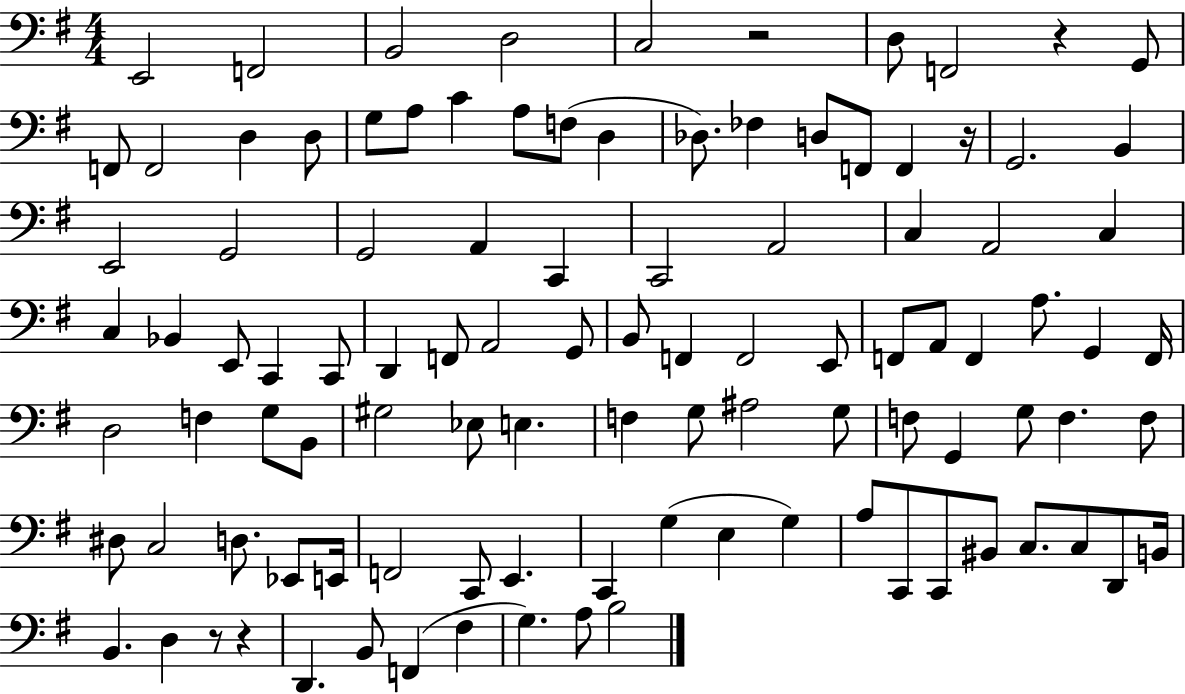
{
  \clef bass
  \numericTimeSignature
  \time 4/4
  \key g \major
  e,2 f,2 | b,2 d2 | c2 r2 | d8 f,2 r4 g,8 | \break f,8 f,2 d4 d8 | g8 a8 c'4 a8 f8( d4 | des8.) fes4 d8 f,8 f,4 r16 | g,2. b,4 | \break e,2 g,2 | g,2 a,4 c,4 | c,2 a,2 | c4 a,2 c4 | \break c4 bes,4 e,8 c,4 c,8 | d,4 f,8 a,2 g,8 | b,8 f,4 f,2 e,8 | f,8 a,8 f,4 a8. g,4 f,16 | \break d2 f4 g8 b,8 | gis2 ees8 e4. | f4 g8 ais2 g8 | f8 g,4 g8 f4. f8 | \break dis8 c2 d8. ees,8 e,16 | f,2 c,8 e,4. | c,4 g4( e4 g4) | a8 c,8 c,8 bis,8 c8. c8 d,8 b,16 | \break b,4. d4 r8 r4 | d,4. b,8 f,4( fis4 | g4.) a8 b2 | \bar "|."
}